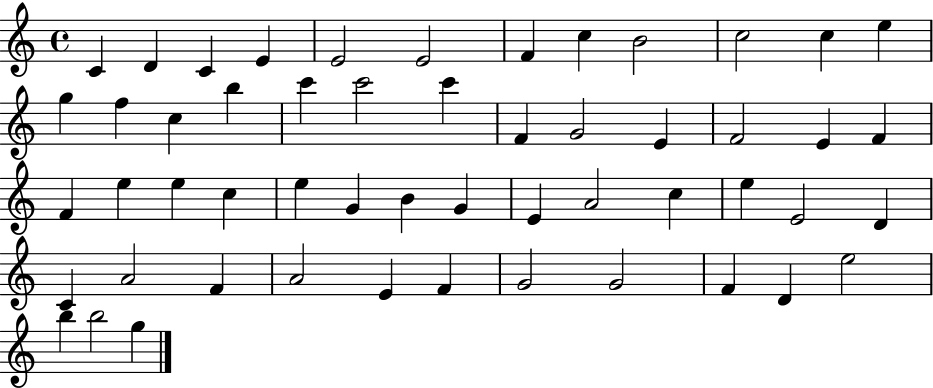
{
  \clef treble
  \time 4/4
  \defaultTimeSignature
  \key c \major
  c'4 d'4 c'4 e'4 | e'2 e'2 | f'4 c''4 b'2 | c''2 c''4 e''4 | \break g''4 f''4 c''4 b''4 | c'''4 c'''2 c'''4 | f'4 g'2 e'4 | f'2 e'4 f'4 | \break f'4 e''4 e''4 c''4 | e''4 g'4 b'4 g'4 | e'4 a'2 c''4 | e''4 e'2 d'4 | \break c'4 a'2 f'4 | a'2 e'4 f'4 | g'2 g'2 | f'4 d'4 e''2 | \break b''4 b''2 g''4 | \bar "|."
}